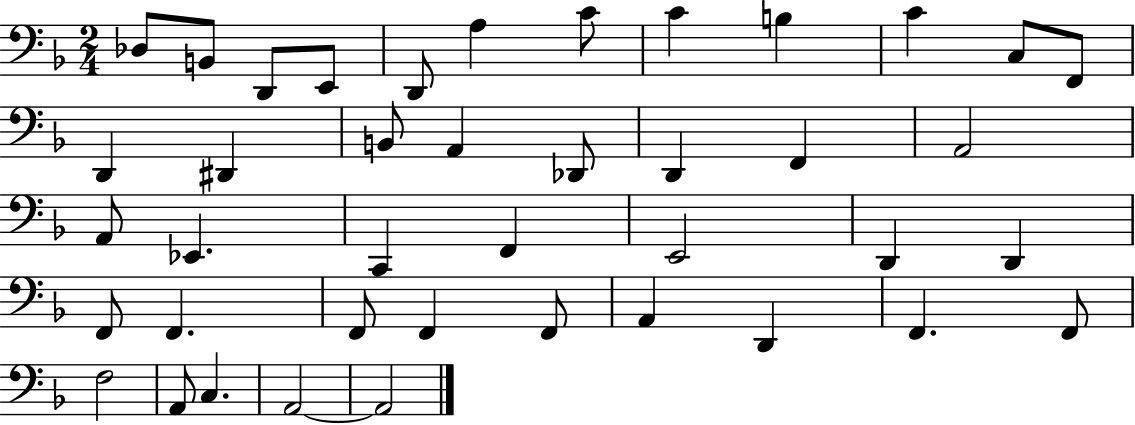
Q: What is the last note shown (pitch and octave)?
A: A2